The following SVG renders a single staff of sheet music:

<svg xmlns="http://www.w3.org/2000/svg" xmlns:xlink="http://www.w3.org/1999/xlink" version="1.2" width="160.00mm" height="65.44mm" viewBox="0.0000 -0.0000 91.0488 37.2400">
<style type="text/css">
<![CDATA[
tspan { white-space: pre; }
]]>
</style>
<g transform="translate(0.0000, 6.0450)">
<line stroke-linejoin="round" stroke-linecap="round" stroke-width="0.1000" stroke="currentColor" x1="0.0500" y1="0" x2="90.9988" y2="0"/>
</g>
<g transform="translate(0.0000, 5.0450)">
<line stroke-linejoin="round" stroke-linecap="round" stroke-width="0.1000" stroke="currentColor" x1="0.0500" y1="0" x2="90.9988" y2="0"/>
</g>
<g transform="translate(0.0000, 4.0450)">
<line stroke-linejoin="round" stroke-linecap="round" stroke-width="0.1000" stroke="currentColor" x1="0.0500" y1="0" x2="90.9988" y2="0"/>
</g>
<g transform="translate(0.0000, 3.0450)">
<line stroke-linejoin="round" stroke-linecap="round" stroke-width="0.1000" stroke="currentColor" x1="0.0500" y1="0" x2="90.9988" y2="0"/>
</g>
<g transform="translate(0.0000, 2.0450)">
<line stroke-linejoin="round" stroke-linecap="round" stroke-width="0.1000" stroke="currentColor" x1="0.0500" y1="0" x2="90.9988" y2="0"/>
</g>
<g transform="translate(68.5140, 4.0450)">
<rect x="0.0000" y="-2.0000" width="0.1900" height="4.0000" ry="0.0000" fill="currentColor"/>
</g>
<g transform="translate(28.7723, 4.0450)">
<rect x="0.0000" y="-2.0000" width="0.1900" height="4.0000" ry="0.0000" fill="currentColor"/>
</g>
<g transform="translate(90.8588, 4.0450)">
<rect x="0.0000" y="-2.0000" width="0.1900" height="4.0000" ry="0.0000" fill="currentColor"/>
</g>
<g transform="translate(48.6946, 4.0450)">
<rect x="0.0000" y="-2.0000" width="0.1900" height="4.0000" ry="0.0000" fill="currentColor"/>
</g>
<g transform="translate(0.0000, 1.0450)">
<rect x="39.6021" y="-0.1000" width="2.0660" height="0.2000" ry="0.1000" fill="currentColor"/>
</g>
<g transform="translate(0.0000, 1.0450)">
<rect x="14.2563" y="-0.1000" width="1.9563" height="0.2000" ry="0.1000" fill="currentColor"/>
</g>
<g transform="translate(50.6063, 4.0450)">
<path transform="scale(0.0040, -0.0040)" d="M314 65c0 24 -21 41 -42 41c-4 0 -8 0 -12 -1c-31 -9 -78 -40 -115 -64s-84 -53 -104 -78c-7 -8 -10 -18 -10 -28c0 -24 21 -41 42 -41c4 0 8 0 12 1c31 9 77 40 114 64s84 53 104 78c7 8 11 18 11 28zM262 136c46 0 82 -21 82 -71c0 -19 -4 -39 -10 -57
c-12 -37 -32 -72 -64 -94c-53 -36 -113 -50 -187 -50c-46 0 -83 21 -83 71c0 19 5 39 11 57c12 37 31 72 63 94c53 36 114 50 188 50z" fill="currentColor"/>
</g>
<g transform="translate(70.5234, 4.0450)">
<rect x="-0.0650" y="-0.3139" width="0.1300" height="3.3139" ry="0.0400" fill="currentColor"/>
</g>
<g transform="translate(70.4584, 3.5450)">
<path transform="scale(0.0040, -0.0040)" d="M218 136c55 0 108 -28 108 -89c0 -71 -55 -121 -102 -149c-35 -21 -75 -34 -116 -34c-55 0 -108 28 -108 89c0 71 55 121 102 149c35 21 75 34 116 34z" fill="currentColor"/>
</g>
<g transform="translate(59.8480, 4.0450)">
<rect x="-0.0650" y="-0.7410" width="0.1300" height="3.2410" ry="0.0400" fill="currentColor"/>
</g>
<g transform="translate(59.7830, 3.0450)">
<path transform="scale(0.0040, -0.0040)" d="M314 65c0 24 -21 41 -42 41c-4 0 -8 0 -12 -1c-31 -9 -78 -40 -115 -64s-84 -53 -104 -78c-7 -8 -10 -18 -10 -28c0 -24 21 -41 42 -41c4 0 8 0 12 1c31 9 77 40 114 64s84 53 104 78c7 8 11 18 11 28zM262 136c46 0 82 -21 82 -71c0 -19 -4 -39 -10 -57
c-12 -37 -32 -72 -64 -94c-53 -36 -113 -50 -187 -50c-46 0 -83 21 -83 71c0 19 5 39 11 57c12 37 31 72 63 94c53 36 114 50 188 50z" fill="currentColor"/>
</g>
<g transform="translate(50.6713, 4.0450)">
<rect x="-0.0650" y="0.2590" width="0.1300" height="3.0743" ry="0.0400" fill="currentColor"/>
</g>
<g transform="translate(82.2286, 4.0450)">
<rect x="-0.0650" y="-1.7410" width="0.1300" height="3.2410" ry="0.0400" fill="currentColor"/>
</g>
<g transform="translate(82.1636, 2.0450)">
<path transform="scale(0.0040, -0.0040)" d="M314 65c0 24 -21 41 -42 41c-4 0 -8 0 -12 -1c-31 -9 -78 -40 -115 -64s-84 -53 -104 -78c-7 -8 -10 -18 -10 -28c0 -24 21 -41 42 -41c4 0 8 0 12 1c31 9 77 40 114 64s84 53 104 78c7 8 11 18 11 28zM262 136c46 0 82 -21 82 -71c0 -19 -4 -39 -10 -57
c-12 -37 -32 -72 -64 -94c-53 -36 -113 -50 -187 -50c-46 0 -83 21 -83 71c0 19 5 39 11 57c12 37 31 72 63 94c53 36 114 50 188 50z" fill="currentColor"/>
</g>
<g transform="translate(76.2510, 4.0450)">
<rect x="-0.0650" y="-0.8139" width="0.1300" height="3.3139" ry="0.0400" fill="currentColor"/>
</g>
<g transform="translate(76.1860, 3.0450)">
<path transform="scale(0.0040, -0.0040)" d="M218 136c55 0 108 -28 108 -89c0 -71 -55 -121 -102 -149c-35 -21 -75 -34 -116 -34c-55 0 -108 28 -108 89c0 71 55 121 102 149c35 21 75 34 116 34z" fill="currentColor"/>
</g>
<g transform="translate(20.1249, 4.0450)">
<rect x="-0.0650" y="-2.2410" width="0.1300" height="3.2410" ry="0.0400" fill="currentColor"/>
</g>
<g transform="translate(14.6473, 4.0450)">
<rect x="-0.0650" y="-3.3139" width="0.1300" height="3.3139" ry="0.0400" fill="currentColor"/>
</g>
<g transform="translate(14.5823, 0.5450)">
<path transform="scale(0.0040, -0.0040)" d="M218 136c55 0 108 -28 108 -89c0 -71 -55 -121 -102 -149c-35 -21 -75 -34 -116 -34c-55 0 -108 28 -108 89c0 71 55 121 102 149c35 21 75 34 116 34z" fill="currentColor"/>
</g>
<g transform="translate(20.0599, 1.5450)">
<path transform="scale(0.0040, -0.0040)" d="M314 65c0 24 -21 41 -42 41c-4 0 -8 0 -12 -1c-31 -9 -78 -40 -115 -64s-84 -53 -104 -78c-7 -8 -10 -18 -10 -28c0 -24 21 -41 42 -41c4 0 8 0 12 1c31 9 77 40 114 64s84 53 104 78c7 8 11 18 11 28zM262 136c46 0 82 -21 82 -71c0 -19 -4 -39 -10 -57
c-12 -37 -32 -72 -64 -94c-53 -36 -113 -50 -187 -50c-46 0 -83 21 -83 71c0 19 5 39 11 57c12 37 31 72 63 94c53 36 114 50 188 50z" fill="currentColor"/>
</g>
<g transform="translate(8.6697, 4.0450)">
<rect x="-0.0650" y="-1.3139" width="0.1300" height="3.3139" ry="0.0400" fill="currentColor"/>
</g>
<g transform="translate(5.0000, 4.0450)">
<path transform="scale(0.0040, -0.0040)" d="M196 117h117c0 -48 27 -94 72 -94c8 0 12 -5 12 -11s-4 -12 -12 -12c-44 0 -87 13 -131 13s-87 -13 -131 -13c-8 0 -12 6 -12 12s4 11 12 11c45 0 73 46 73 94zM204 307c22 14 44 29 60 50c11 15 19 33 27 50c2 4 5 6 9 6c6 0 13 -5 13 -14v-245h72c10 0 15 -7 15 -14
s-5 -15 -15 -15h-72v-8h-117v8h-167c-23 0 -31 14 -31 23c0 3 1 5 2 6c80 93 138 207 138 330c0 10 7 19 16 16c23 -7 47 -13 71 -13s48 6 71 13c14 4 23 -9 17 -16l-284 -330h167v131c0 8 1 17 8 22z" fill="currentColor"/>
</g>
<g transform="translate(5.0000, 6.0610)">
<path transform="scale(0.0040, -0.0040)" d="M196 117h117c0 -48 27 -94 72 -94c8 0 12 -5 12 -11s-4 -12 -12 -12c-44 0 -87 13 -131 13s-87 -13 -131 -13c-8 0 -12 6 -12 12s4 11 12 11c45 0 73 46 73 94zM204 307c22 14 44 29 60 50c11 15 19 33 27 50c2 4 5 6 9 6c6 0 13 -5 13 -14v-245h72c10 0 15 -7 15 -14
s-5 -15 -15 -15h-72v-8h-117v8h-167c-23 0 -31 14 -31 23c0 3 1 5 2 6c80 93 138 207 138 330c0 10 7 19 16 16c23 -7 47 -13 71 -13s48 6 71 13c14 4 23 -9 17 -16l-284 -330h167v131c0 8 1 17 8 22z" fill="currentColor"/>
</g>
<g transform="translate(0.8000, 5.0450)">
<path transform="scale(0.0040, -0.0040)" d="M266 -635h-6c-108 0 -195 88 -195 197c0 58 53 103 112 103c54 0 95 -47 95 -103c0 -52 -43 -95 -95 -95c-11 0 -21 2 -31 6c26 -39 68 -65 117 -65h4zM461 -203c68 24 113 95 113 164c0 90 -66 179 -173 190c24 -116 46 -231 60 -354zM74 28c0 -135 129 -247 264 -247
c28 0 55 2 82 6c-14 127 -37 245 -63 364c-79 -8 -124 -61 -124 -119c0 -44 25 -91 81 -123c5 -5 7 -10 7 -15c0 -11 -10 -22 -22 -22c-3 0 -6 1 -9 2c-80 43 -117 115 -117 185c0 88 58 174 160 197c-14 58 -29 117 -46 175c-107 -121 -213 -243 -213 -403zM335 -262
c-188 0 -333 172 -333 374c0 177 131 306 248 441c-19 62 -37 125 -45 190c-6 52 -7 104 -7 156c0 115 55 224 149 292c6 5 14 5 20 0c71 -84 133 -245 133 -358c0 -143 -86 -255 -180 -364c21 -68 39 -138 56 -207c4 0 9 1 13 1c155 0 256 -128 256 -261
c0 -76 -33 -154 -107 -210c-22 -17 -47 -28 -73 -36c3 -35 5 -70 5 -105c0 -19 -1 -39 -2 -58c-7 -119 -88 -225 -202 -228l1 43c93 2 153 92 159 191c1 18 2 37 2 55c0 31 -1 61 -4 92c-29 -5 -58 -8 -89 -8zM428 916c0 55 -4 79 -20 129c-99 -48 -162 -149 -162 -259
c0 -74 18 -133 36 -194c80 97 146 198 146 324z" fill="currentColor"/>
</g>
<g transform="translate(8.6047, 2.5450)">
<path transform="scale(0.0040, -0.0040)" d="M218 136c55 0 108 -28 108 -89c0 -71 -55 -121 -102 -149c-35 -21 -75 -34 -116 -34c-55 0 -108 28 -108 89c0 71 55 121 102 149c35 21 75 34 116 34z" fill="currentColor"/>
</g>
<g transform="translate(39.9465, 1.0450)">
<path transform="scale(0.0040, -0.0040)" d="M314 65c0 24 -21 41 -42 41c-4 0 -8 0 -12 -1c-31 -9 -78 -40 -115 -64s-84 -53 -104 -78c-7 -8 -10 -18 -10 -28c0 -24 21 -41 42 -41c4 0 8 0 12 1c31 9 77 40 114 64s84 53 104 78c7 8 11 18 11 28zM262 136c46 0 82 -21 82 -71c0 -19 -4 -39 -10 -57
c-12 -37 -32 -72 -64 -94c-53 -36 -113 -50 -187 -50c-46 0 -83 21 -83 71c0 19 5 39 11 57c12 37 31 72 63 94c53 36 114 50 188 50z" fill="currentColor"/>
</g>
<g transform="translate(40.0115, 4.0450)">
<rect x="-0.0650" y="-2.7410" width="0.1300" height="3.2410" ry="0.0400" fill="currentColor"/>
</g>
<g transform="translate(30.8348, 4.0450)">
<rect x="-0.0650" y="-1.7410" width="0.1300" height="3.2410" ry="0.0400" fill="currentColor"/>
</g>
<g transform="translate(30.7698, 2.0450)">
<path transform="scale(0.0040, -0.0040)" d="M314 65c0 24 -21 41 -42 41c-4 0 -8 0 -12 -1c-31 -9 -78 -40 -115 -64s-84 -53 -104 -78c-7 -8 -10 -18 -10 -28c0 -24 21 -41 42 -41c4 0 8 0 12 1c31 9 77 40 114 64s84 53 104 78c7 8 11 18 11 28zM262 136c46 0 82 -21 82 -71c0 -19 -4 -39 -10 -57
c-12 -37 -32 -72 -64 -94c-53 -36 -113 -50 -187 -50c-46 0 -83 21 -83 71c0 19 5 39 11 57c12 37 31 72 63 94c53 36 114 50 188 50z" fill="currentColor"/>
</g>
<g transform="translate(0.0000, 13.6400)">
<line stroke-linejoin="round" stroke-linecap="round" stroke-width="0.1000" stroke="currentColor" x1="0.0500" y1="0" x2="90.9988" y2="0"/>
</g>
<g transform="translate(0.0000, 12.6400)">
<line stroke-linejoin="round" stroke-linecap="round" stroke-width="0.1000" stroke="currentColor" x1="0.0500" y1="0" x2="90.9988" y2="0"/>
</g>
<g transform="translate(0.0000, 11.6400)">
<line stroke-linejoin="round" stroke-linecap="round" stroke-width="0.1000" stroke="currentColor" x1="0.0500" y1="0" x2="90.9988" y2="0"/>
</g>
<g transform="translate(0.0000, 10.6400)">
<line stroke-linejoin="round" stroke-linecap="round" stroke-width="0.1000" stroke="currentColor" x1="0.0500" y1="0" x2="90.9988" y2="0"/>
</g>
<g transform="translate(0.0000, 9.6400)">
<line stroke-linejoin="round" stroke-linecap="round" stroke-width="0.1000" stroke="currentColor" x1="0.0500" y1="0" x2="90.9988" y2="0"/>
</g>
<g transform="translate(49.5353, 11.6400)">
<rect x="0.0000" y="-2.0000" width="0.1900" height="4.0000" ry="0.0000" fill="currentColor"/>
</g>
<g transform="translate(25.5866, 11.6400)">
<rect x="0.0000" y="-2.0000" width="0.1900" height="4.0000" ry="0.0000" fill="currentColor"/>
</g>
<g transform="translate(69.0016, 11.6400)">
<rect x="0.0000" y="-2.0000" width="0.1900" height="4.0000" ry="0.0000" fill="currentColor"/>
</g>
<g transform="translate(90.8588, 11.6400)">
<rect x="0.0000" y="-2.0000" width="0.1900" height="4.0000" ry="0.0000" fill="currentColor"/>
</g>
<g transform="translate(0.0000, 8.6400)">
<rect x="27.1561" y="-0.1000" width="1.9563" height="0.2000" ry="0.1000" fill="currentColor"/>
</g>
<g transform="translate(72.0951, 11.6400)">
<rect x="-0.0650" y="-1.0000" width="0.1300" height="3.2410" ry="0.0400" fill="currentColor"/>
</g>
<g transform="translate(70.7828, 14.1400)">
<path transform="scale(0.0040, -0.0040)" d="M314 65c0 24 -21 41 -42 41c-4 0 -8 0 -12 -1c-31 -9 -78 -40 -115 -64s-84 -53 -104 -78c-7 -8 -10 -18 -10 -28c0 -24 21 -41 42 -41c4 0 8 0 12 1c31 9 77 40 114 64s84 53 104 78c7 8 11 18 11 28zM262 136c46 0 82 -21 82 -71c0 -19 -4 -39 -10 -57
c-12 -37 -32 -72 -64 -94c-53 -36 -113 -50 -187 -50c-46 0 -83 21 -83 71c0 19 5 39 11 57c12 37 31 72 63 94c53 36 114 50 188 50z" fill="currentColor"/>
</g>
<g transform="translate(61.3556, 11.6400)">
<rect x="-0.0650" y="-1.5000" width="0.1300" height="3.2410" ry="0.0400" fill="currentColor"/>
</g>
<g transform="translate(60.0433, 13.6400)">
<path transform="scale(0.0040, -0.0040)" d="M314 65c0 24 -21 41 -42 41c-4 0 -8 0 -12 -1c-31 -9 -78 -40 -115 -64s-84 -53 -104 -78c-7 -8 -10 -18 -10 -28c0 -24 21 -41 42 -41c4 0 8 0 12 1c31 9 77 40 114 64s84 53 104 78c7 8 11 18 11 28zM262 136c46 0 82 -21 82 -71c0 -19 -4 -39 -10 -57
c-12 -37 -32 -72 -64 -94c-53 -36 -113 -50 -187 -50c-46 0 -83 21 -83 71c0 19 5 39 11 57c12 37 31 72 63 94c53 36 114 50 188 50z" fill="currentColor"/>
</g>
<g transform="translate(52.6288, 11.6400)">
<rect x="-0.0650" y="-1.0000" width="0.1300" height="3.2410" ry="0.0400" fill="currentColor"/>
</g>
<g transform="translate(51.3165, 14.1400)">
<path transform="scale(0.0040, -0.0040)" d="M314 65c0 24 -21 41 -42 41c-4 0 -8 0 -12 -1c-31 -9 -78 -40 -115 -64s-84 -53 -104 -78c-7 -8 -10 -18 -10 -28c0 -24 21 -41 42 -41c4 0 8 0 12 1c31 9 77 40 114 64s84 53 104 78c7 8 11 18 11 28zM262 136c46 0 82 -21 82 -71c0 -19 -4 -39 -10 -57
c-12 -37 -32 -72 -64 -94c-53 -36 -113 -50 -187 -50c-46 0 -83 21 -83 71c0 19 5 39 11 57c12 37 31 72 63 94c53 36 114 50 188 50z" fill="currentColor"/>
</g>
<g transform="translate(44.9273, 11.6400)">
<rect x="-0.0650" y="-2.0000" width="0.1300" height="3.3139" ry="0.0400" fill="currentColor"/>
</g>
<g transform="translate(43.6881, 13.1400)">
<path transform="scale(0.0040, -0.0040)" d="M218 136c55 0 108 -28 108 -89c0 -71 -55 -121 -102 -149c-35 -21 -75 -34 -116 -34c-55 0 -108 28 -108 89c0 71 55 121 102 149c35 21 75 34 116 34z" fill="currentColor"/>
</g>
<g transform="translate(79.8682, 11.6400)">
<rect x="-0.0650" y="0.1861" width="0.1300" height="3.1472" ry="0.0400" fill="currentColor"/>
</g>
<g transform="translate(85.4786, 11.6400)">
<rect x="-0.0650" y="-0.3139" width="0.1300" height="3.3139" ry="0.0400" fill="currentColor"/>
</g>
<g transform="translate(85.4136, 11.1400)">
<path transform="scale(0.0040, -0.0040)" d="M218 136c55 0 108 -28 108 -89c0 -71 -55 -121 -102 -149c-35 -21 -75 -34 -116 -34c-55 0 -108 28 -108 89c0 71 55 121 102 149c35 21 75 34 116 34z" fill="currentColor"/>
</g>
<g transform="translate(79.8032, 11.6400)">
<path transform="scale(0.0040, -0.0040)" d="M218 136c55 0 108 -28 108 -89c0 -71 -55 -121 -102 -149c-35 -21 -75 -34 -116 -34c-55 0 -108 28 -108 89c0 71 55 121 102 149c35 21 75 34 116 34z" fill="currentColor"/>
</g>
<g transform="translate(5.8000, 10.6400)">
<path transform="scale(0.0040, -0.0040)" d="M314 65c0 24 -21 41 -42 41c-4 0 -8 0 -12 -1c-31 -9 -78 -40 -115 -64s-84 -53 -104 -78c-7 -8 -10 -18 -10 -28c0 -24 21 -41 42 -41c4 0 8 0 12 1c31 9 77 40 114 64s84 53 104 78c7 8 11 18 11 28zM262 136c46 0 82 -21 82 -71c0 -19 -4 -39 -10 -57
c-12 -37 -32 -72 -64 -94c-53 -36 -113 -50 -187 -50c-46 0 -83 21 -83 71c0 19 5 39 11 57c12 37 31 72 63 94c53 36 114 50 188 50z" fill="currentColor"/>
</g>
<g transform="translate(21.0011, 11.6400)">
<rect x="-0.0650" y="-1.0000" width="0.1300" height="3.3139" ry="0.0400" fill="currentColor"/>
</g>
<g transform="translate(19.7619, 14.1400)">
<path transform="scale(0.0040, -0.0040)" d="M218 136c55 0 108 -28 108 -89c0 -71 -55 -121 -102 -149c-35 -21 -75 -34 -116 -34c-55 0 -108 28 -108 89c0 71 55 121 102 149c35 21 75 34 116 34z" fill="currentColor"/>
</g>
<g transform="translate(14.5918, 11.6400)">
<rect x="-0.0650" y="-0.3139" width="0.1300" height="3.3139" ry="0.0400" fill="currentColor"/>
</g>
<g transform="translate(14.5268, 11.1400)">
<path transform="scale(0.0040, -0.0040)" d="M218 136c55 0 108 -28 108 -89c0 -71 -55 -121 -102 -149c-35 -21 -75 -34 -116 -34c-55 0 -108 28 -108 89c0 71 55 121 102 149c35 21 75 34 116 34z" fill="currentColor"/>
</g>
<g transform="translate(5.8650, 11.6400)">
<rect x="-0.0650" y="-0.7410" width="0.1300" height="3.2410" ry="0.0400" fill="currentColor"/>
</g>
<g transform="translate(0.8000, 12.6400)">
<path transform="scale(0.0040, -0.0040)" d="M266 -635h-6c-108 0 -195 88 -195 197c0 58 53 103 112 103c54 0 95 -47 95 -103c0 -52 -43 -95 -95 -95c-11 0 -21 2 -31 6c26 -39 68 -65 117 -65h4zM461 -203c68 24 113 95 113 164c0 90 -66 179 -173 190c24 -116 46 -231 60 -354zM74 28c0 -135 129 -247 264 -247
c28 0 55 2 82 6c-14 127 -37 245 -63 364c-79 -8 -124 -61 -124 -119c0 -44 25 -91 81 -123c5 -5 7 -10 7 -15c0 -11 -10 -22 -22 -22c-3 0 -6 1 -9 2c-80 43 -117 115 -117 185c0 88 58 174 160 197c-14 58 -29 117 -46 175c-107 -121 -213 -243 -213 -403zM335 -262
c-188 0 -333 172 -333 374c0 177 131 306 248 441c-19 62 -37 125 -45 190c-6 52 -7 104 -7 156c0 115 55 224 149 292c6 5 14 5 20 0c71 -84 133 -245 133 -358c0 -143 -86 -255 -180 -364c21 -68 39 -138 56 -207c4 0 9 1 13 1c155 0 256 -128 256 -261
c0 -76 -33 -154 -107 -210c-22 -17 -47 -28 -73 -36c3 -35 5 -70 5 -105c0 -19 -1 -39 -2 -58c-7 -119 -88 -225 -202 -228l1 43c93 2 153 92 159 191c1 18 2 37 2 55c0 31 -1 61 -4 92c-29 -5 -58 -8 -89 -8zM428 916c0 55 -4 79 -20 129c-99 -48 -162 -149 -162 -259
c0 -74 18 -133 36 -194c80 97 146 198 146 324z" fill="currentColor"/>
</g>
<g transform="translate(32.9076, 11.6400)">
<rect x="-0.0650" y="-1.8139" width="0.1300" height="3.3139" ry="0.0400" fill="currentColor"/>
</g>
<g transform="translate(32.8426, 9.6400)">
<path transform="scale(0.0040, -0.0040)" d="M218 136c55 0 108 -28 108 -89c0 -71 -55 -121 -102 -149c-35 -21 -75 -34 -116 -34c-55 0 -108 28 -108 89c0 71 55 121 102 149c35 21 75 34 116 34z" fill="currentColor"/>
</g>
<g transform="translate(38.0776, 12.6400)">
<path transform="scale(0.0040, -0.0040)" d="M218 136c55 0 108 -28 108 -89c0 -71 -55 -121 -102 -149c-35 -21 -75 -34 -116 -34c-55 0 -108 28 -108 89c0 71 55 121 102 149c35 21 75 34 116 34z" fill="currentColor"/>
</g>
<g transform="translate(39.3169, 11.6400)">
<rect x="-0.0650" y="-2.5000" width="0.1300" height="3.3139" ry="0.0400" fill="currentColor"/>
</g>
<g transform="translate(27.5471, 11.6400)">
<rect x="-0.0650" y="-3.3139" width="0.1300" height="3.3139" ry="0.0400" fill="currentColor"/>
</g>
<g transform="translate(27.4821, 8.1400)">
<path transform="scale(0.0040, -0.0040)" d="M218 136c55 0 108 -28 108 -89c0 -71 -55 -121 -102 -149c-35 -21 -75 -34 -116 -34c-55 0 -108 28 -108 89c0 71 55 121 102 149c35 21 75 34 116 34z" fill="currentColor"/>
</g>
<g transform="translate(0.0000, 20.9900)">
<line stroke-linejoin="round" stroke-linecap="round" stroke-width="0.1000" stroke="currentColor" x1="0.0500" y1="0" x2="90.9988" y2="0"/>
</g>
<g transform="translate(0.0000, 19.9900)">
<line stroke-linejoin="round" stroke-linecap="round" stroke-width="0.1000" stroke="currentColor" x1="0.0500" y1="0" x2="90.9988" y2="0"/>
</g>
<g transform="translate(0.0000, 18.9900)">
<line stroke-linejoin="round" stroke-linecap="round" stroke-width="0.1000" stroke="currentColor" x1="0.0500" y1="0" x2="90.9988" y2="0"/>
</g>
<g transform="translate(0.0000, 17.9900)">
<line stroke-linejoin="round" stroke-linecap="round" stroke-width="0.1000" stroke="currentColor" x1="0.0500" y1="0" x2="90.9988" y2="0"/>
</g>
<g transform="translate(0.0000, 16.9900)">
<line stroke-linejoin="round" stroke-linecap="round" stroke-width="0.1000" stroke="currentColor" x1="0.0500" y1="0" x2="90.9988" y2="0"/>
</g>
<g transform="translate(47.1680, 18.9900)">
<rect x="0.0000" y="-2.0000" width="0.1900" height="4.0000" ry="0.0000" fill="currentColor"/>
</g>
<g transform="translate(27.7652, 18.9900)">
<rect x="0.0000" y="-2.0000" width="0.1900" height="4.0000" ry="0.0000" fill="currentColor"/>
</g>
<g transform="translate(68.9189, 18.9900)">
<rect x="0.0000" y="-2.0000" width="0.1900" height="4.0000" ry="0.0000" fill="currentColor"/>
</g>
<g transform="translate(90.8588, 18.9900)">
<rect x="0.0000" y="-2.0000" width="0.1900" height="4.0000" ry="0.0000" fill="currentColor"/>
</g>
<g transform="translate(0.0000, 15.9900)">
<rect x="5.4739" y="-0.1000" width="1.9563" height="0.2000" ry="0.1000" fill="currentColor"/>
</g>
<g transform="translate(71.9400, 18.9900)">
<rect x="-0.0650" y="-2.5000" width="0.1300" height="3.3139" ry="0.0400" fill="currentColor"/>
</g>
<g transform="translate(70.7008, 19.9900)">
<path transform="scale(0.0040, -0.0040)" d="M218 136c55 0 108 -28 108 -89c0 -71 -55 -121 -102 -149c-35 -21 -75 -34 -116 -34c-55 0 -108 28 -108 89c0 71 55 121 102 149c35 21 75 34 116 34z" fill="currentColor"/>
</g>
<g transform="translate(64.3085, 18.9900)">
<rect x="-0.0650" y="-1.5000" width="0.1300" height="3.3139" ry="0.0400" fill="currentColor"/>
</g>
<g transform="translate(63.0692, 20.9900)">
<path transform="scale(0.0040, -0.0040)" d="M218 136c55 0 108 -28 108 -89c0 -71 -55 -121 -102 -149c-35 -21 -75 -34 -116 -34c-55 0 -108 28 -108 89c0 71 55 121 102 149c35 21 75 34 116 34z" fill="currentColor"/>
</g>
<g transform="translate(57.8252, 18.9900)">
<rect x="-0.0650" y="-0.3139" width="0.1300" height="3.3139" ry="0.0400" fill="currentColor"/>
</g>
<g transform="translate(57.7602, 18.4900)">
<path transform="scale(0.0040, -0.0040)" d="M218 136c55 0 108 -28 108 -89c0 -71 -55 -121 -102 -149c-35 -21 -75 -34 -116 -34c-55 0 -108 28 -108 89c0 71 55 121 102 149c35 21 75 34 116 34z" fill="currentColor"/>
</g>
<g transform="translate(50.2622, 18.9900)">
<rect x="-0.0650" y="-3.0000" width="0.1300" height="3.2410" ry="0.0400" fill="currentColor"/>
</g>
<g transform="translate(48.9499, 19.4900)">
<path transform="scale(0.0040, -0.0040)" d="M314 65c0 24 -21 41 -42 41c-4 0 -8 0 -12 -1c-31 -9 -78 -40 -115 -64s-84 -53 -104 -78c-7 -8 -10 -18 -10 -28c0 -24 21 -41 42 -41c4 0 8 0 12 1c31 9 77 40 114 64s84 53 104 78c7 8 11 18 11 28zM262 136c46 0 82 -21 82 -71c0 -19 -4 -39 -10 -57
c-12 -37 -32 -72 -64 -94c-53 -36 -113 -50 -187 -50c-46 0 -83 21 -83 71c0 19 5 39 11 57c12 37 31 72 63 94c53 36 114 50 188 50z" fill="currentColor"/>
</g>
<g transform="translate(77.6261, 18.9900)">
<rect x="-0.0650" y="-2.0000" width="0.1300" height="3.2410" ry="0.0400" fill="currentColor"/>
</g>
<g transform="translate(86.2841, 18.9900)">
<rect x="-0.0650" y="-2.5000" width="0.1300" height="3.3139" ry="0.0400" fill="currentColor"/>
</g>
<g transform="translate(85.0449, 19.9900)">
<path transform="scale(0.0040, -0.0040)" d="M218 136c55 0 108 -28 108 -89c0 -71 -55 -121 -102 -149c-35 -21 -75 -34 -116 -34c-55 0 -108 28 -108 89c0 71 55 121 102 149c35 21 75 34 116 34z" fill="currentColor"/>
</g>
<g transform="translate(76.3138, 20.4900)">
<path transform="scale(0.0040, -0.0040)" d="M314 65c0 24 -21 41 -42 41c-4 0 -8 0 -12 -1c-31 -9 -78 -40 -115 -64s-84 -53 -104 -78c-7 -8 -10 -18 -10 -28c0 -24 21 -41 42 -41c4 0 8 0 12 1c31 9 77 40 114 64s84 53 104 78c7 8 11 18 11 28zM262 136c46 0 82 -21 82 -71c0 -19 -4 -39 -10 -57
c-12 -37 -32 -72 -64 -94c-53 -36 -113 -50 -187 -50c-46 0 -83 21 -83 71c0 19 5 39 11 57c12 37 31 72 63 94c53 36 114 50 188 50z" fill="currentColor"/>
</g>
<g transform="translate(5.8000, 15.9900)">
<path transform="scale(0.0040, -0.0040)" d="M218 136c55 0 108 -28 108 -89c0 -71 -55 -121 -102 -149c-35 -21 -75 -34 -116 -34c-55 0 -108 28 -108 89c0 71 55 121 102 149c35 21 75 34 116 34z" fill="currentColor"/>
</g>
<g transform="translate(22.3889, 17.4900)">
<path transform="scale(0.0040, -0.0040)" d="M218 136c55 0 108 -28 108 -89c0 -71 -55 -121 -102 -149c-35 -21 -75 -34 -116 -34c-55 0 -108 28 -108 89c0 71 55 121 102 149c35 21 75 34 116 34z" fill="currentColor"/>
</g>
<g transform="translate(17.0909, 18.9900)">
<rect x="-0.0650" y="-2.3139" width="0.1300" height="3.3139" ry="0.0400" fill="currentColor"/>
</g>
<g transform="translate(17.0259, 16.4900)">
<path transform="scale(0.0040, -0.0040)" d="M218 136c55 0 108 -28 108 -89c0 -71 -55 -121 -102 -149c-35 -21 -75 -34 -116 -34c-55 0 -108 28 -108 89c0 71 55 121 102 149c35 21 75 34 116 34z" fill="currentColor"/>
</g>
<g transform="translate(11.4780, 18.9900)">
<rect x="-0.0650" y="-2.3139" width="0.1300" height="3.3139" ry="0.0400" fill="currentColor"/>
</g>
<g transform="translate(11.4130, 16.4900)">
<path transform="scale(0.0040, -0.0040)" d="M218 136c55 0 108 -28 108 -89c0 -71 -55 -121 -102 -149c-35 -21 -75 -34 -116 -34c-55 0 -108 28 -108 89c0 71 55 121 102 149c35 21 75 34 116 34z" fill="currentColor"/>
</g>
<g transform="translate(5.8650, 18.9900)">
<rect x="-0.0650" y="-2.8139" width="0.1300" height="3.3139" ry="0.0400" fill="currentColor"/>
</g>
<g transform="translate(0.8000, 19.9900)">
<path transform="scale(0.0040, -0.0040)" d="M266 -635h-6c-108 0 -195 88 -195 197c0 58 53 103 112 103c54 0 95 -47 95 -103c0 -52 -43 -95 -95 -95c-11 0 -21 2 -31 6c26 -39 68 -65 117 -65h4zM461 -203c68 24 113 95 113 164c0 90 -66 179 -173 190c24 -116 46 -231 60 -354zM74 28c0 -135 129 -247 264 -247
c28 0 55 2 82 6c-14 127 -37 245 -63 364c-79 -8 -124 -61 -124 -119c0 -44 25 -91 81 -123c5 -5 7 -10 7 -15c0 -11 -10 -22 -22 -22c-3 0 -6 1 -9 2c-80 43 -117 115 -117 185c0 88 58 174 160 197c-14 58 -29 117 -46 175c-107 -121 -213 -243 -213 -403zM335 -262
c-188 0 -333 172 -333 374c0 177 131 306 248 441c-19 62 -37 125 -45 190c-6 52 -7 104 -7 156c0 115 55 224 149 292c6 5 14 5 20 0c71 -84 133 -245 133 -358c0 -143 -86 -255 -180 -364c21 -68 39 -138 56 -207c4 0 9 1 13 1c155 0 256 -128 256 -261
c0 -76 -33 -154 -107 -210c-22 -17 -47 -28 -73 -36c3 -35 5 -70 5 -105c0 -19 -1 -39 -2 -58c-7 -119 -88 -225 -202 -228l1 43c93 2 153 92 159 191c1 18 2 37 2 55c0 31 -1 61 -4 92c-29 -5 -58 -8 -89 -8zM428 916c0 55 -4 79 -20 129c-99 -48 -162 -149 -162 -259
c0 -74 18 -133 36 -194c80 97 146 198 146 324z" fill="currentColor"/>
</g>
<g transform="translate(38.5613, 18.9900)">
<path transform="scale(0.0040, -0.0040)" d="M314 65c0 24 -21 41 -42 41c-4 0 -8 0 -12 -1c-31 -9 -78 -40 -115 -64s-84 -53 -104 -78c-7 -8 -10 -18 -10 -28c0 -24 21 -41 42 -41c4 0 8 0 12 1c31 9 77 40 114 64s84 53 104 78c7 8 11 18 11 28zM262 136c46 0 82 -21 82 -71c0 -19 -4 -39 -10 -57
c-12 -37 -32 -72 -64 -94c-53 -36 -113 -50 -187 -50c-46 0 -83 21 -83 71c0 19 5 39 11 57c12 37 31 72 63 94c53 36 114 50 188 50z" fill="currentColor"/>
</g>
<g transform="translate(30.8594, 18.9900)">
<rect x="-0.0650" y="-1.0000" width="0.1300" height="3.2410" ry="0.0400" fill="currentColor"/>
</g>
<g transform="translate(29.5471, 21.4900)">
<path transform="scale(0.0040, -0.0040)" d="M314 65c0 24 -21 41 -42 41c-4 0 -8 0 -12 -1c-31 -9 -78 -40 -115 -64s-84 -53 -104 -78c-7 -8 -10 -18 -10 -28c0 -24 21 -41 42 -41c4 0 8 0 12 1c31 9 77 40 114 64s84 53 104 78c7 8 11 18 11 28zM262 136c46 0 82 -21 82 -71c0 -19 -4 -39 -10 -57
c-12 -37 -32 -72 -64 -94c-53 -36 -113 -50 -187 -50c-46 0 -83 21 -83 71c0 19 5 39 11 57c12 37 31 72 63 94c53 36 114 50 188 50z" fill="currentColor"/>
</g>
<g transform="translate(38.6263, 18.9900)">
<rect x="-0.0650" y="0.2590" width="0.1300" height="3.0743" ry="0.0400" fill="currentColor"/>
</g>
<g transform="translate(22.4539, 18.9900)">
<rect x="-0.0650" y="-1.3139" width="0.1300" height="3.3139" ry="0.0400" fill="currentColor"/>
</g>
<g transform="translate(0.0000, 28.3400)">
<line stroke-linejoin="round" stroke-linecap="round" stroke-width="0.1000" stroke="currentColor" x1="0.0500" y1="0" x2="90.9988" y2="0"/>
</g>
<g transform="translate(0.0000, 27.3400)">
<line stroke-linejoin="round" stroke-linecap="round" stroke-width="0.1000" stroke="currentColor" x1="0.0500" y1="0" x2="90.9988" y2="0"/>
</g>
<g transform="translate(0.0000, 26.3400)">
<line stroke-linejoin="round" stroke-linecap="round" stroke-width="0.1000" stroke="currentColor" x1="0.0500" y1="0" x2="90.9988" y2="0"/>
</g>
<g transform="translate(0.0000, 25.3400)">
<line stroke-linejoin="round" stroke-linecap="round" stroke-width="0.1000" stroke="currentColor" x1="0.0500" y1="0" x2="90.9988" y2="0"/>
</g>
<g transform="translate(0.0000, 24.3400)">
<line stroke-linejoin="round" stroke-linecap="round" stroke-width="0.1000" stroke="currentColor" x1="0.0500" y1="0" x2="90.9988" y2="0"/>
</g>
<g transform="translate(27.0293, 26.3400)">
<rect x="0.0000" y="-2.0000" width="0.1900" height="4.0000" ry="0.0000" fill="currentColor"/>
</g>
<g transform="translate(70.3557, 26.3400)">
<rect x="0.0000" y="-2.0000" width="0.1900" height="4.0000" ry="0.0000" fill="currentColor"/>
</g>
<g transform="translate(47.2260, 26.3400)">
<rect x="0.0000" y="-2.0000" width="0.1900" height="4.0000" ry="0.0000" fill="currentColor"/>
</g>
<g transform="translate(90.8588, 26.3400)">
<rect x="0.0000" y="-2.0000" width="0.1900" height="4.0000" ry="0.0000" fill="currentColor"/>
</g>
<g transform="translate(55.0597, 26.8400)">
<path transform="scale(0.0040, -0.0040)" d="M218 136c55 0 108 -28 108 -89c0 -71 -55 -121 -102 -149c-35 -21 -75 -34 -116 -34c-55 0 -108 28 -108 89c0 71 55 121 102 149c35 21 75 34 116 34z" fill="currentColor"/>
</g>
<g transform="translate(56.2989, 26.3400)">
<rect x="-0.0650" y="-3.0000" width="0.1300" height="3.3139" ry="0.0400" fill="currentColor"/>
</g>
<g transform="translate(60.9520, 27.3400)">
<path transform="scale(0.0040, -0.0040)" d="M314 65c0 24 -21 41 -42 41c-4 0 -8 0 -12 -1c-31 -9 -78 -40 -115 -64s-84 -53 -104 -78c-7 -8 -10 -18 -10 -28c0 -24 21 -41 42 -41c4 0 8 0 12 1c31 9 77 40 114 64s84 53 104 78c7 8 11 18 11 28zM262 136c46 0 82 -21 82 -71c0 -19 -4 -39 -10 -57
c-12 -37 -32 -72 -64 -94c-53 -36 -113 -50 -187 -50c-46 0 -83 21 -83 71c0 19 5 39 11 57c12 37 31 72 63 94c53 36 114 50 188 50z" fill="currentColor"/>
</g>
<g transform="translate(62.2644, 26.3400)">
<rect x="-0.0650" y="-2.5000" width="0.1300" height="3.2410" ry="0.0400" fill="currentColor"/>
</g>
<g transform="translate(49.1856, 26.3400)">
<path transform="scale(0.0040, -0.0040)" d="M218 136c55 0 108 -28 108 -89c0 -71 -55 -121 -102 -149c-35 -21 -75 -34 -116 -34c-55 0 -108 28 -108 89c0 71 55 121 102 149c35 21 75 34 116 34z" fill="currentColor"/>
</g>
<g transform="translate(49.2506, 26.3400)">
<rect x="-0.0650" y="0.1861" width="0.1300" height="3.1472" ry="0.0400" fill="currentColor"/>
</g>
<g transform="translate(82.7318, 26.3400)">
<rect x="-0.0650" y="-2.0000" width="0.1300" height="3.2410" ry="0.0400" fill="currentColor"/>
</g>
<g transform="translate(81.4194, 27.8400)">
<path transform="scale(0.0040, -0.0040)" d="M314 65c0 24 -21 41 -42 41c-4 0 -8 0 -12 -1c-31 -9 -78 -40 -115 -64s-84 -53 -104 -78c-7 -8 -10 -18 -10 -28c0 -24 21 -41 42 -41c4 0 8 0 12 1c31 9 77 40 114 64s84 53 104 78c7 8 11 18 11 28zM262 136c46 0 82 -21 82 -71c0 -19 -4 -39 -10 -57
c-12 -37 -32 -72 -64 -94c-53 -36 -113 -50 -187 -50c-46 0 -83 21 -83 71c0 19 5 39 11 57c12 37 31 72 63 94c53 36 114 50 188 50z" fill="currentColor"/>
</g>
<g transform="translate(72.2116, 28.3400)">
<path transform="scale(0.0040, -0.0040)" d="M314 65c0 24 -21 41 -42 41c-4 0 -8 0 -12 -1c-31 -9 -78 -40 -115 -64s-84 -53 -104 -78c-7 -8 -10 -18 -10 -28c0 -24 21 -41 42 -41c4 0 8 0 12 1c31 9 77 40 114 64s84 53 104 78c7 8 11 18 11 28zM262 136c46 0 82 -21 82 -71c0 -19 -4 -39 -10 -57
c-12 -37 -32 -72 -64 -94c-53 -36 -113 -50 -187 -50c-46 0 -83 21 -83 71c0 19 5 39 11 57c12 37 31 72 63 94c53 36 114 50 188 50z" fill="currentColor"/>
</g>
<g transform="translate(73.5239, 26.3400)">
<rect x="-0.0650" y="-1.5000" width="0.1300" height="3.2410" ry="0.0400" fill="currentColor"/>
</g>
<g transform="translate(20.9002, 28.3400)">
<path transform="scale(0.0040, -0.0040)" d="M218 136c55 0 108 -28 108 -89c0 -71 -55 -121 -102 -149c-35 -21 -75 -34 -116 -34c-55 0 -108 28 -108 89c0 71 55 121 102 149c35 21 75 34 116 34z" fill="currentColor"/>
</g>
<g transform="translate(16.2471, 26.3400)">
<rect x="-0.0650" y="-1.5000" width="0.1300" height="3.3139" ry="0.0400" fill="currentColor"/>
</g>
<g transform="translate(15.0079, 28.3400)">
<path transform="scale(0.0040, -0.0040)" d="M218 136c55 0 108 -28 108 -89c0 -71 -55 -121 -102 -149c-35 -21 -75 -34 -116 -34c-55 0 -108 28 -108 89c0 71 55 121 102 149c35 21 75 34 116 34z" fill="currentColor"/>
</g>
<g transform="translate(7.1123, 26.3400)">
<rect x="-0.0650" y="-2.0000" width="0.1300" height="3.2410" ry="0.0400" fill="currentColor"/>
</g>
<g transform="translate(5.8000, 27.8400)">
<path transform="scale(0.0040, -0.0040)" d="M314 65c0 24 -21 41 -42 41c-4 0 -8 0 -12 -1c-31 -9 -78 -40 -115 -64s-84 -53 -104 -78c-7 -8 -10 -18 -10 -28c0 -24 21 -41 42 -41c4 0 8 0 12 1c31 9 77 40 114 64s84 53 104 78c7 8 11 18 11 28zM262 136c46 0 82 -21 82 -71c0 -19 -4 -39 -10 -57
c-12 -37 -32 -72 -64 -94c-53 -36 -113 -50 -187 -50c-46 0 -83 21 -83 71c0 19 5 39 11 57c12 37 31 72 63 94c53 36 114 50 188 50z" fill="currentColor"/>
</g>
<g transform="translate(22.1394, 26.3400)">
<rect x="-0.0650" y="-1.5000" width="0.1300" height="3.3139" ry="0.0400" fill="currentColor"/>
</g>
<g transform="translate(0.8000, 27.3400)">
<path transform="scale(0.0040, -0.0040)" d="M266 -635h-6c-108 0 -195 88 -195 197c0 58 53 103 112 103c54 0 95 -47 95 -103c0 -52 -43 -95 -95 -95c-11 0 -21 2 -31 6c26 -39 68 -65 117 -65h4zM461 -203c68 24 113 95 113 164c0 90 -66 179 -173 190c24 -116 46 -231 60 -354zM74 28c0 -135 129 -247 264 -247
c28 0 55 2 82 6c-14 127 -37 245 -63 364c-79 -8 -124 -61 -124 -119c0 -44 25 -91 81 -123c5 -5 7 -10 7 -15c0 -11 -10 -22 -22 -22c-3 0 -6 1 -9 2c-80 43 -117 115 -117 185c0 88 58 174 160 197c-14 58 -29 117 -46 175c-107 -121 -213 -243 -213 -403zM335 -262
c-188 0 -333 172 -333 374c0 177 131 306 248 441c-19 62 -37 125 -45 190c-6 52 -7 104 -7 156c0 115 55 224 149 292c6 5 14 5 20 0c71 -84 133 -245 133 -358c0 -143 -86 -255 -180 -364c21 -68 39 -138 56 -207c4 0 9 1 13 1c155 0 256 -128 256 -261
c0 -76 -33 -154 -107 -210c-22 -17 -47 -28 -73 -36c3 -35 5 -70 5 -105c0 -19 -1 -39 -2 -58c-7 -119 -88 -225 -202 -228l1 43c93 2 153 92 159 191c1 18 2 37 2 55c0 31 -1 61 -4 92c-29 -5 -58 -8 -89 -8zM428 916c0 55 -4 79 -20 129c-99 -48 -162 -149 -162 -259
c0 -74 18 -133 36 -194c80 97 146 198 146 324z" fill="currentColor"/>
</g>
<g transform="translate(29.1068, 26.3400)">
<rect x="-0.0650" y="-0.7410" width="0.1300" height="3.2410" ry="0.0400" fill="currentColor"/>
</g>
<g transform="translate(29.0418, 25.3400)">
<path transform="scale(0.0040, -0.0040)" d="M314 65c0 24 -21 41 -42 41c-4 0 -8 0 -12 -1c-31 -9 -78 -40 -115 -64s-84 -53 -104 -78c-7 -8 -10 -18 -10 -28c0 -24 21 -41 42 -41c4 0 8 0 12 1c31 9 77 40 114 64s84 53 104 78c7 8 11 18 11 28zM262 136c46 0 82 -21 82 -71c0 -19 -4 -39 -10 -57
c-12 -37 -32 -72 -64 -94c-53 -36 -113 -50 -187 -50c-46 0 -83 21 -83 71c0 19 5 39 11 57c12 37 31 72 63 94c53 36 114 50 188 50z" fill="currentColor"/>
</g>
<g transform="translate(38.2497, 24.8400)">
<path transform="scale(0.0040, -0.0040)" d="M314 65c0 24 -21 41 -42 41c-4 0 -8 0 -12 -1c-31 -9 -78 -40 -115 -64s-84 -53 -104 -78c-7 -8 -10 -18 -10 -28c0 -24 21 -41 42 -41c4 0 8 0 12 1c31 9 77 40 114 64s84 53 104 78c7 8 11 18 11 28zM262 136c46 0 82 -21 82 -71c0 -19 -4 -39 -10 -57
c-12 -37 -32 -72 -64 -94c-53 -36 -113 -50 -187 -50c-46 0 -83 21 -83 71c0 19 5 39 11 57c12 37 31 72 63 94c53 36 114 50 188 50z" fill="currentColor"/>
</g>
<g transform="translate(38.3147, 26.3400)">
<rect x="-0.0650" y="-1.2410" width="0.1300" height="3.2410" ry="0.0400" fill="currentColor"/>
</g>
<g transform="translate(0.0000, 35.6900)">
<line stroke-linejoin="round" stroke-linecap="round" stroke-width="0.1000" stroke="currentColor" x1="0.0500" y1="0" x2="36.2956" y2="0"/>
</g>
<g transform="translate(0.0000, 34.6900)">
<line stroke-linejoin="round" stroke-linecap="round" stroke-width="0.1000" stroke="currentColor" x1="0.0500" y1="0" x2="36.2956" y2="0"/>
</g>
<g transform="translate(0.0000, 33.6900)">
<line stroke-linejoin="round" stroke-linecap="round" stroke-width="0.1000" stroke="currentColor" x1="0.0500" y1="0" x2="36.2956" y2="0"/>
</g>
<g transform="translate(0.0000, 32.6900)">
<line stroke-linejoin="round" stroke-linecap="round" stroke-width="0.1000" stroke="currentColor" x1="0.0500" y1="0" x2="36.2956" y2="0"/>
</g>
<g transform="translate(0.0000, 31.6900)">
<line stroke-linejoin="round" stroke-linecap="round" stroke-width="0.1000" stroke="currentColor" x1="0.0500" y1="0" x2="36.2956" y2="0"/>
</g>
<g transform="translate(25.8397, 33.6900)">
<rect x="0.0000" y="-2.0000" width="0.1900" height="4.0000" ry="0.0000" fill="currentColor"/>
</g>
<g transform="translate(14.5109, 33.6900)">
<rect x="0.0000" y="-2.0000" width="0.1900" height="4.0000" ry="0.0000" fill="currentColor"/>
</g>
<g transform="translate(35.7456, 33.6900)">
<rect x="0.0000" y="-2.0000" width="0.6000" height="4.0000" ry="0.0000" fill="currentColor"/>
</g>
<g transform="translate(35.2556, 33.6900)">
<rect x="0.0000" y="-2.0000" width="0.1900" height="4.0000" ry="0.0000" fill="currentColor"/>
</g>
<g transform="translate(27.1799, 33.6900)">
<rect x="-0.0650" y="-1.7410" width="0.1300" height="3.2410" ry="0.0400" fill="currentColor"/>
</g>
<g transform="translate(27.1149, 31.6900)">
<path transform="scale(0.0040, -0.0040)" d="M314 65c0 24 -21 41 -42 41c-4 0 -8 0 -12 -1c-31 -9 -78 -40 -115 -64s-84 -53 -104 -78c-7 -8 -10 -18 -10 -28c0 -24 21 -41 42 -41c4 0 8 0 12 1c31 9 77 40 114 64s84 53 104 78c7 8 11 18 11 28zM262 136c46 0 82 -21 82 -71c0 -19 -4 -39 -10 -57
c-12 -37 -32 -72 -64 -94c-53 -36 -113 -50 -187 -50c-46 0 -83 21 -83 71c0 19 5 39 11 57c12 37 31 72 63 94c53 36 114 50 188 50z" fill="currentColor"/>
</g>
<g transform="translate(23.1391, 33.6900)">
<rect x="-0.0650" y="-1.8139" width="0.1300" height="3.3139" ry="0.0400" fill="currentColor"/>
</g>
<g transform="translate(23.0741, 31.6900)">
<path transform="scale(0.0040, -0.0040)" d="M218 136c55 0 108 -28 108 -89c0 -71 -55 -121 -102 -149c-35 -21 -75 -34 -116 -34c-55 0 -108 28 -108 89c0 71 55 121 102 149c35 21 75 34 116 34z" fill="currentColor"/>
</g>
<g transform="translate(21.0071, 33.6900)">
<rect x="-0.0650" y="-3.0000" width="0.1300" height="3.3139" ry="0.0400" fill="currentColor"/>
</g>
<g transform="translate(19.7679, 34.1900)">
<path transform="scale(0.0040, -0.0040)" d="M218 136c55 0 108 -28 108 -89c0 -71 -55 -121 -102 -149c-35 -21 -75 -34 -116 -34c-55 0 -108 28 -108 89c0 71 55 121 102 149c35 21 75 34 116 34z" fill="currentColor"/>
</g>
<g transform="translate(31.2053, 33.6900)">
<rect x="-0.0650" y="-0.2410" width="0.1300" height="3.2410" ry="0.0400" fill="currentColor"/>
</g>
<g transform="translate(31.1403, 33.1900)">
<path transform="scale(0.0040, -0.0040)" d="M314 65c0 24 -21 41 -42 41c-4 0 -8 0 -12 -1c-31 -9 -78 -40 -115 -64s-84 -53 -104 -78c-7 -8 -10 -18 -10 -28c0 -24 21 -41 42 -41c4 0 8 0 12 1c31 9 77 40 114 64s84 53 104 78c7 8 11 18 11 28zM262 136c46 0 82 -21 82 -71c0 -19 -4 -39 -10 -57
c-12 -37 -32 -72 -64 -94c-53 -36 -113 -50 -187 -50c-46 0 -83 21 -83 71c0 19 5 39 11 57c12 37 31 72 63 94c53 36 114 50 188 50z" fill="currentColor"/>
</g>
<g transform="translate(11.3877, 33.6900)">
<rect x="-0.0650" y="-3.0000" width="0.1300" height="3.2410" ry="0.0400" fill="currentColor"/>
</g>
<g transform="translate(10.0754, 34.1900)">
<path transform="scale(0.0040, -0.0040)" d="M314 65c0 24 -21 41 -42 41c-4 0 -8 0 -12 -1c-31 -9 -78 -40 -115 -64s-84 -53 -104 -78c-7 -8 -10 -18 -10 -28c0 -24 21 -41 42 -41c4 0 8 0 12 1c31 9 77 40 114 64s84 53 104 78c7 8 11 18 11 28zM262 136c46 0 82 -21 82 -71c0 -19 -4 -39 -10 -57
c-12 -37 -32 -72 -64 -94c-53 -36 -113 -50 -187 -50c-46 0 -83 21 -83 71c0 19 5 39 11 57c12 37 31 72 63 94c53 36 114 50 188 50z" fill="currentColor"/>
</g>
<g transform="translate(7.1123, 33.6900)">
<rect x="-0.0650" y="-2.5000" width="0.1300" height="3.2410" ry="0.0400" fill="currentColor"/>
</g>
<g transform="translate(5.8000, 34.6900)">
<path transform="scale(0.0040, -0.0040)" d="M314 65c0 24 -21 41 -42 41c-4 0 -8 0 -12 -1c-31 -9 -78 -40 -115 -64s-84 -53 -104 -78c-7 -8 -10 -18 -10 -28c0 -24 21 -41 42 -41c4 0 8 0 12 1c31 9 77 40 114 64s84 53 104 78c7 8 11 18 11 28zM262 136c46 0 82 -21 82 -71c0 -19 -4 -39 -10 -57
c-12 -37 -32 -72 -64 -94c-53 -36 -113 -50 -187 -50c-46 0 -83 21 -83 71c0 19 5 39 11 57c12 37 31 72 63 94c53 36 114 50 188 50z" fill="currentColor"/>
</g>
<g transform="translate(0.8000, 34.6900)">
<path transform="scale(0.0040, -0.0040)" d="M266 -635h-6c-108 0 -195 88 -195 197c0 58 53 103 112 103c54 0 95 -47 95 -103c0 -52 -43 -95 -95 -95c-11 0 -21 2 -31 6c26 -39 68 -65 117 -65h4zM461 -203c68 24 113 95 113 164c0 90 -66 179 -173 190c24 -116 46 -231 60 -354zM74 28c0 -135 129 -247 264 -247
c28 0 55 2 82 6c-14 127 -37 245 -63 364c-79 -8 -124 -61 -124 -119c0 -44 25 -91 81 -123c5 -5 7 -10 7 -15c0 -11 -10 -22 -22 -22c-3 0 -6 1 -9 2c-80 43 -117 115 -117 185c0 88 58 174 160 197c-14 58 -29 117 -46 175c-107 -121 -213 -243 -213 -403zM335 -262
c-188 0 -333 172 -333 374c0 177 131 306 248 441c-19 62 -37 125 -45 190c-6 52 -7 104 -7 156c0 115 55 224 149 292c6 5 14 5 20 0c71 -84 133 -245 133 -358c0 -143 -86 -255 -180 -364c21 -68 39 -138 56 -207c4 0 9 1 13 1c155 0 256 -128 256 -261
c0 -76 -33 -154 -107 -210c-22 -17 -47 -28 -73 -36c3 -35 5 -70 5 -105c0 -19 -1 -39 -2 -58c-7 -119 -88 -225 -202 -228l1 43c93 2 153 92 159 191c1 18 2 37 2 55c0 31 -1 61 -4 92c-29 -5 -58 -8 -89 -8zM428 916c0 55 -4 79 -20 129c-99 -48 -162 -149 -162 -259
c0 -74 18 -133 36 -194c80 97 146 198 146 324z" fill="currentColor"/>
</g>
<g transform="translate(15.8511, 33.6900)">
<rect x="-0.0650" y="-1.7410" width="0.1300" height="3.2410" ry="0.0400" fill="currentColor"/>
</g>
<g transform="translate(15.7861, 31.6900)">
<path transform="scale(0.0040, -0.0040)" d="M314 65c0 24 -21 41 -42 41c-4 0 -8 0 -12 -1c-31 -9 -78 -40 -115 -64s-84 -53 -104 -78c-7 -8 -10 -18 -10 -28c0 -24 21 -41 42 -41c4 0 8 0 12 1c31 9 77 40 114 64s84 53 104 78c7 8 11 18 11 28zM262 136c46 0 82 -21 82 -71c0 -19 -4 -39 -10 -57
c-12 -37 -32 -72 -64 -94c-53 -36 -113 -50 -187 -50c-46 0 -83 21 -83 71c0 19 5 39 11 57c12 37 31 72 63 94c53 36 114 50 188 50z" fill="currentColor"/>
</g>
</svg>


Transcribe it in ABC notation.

X:1
T:
M:4/4
L:1/8
K:C
e2 b2 g4 | f4 a4 | B4 d4 | c2 d2 f4 |
d4 c2 D2 | b2 f2 G2 F2 | D4 E4 | D4 B2 c2 |
a2 g2 g2 e2 | D4 B4 | A4 c2 E2 | G2 F4 G2 |
F4 E2 E2 | d4 e4 | B2 A2 G4 | E4 F4 |
G4 A4 | f4 A2 f2 | f4 c4 |]